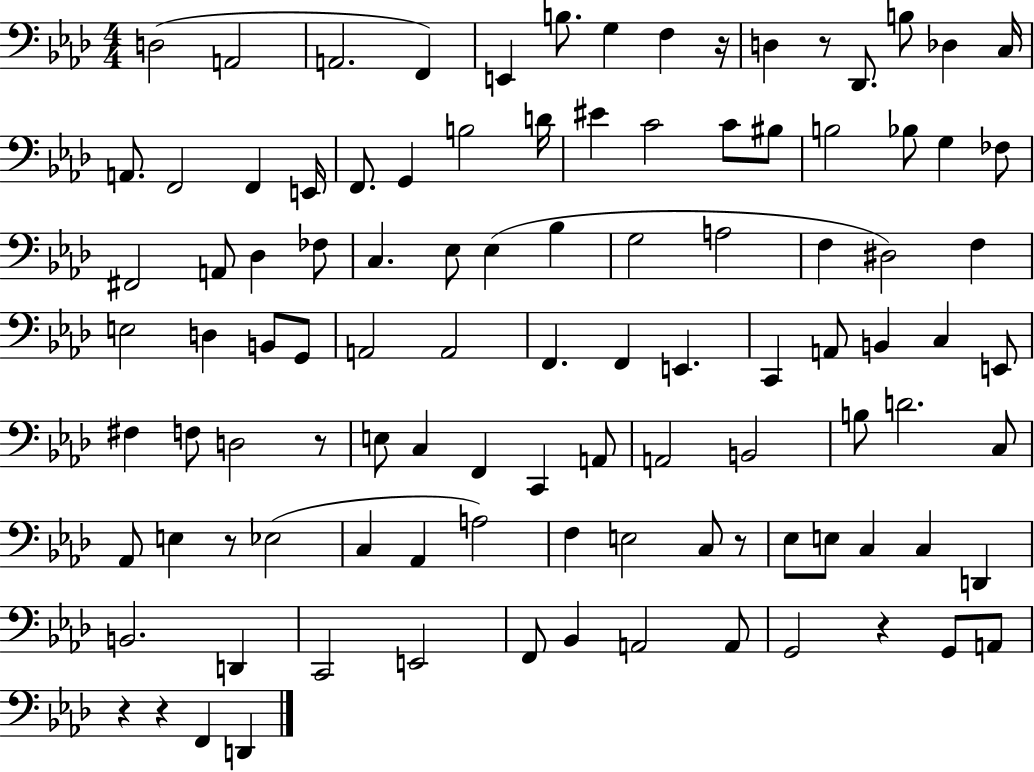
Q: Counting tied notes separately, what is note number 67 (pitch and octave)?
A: B3